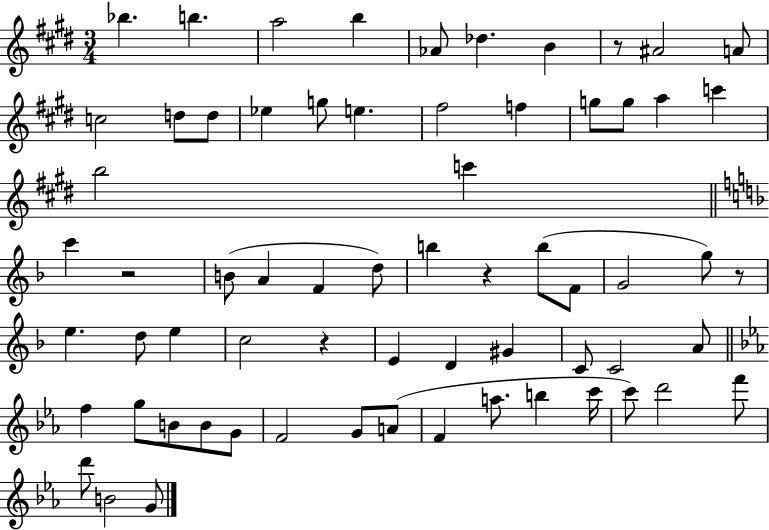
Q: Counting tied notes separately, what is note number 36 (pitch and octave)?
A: E5